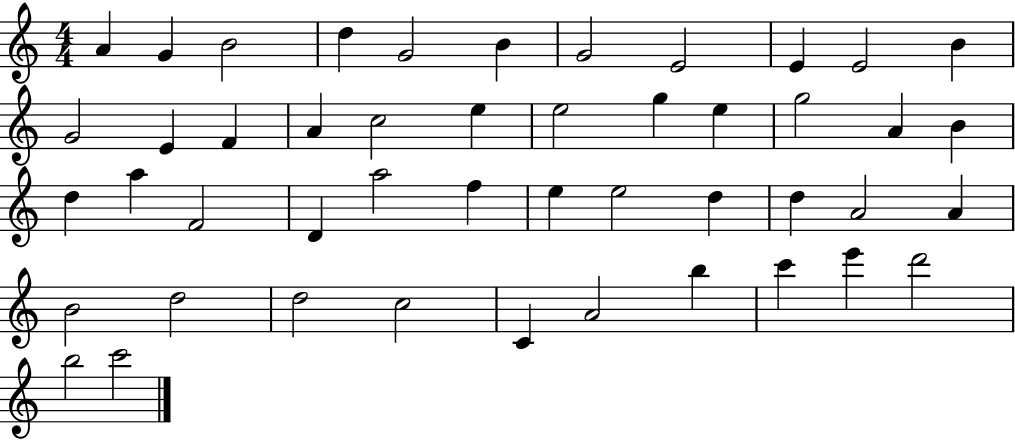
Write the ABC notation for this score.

X:1
T:
M:4/4
L:1/8
K:C
A2 G2 B4 | d2 G4 B2 | G4 E4 | E2 E4 B2 |
G4 E2 F2 | A2 c4 e2 | e4 g2 e2 | g4 A2 B2 |
d2 a2 F4 | D2 a4 f2 | e2 e4 d2 | d2 A4 A2 |
B4 d4 | d4 c4 | C2 A4 b2 | c'2 e'2 d'4 |
b4 c'4 |]